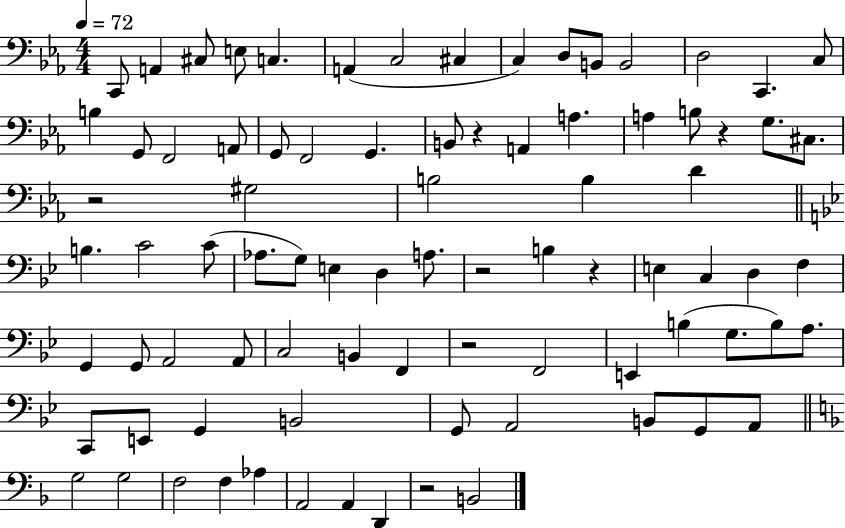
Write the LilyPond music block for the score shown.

{
  \clef bass
  \numericTimeSignature
  \time 4/4
  \key ees \major
  \tempo 4 = 72
  c,8 a,4 cis8 e8 c4. | a,4( c2 cis4 | c4) d8 b,8 b,2 | d2 c,4. c8 | \break b4 g,8 f,2 a,8 | g,8 f,2 g,4. | b,8 r4 a,4 a4. | a4 b8 r4 g8. cis8. | \break r2 gis2 | b2 b4 d'4 | \bar "||" \break \key g \minor b4. c'2 c'8( | aes8. g8) e4 d4 a8. | r2 b4 r4 | e4 c4 d4 f4 | \break g,4 g,8 a,2 a,8 | c2 b,4 f,4 | r2 f,2 | e,4 b4( g8. b8) a8. | \break c,8 e,8 g,4 b,2 | g,8 a,2 b,8 g,8 a,8 | \bar "||" \break \key f \major g2 g2 | f2 f4 aes4 | a,2 a,4 d,4 | r2 b,2 | \break \bar "|."
}